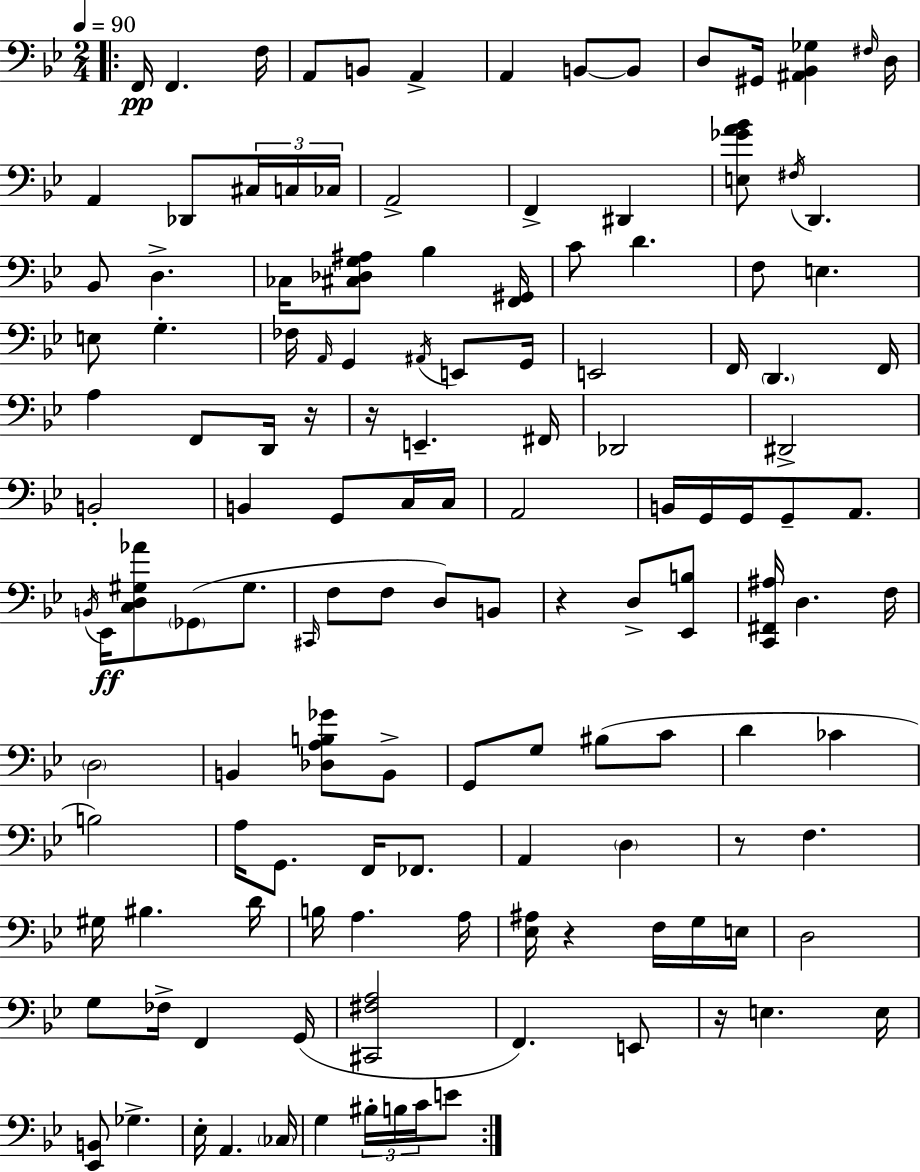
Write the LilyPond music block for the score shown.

{
  \clef bass
  \numericTimeSignature
  \time 2/4
  \key bes \major
  \tempo 4 = 90
  \repeat volta 2 { \bar ".|:" f,16\pp f,4. f16 | a,8 b,8 a,4-> | a,4 b,8~ b,8 | d8 gis,16 <ais, bes, ges>4 \grace { fis16 } d16 | \break a,4 des,8 \tuplet 3/2 { cis16 c16 ces16 } | a,2-> | f,4-> dis,4 | <e ges' a' bes'>8 \acciaccatura { fis16 } d,4. | \break bes,8 d4.-> | ces16 <cis des g ais>8 bes4 <f, gis,>16 | c'8 d'4. | f8 e4. | \break e8 g4.-. | fes16 \grace { a,16 } g,4 \acciaccatura { ais,16 } e,8 g,16 | e,2 | f,16 \parenthesize d,4. f,16 | \break a4 f,8 d,16 r16 | r16 e,4.-- fis,16 | des,2 | dis,2-> | \break b,2-. | b,4 g,8 c16 c16 | a,2 | b,16 g,16 g,16 g,8-- a,8. | \break \acciaccatura { b,16 }\ff ees,16 <c d gis aes'>8 \parenthesize ges,8( gis8. | \grace { cis,16 } f8 f8 d8) b,8 | r4 d8-> <ees, b>8 | <c, fis, ais>16 d4. f16 | \break \parenthesize d2 | b,4 <des a b ges'>8 b,8-> | g,8 g8 bis8( c'8 | d'4 ces'4 | \break b2) | a16 g,8. f,16 fes,8. | a,4 \parenthesize d4 | r8 f4. | \break gis16 bis4. d'16 | b16 a4. a16 | <ees ais>16 r4 f16 g16 e16 | d2 | \break g8 fes16-> f,4 g,16( | <cis, fis a>2 | f,4.) e,8 | r16 e4. e16 | \break <ees, b,>8 ges4.-> | ees16-. a,4. \parenthesize ces16 | g4 \tuplet 3/2 { bis16-. b16 c'16 } e'8 | }
}